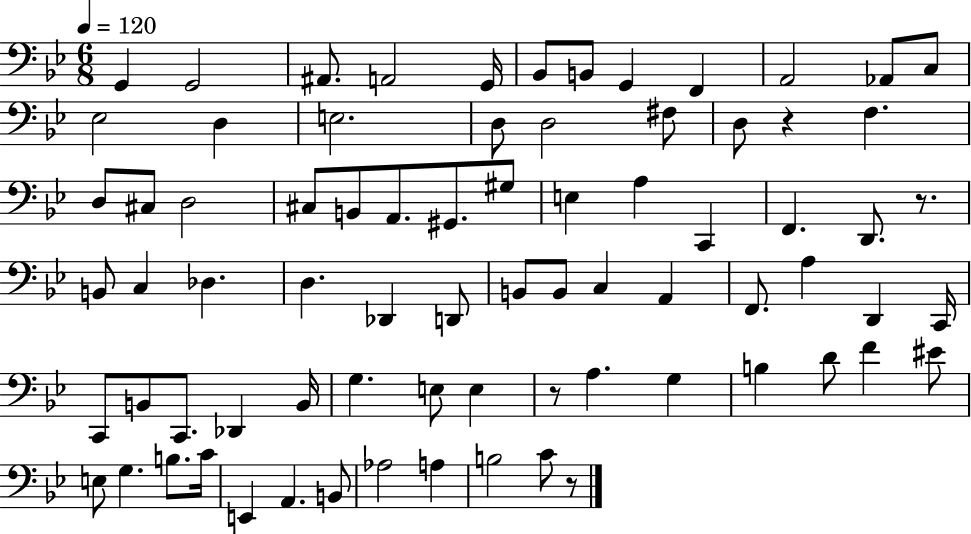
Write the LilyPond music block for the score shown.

{
  \clef bass
  \numericTimeSignature
  \time 6/8
  \key bes \major
  \tempo 4 = 120
  g,4 g,2 | ais,8. a,2 g,16 | bes,8 b,8 g,4 f,4 | a,2 aes,8 c8 | \break ees2 d4 | e2. | d8 d2 fis8 | d8 r4 f4. | \break d8 cis8 d2 | cis8 b,8 a,8. gis,8. gis8 | e4 a4 c,4 | f,4. d,8. r8. | \break b,8 c4 des4. | d4. des,4 d,8 | b,8 b,8 c4 a,4 | f,8. a4 d,4 c,16 | \break c,8 b,8 c,8. des,4 b,16 | g4. e8 e4 | r8 a4. g4 | b4 d'8 f'4 eis'8 | \break e8 g4. b8. c'16 | e,4 a,4. b,8 | aes2 a4 | b2 c'8 r8 | \break \bar "|."
}